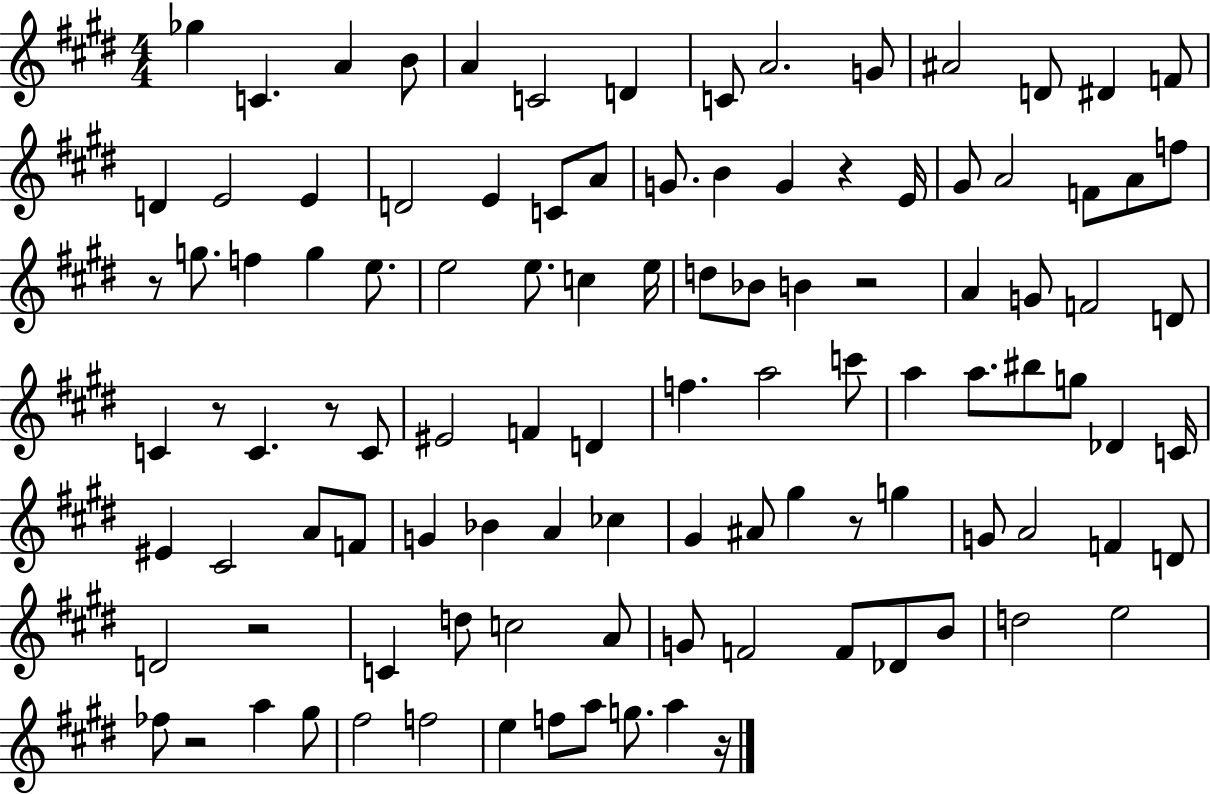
{
  \clef treble
  \numericTimeSignature
  \time 4/4
  \key e \major
  ges''4 c'4. a'4 b'8 | a'4 c'2 d'4 | c'8 a'2. g'8 | ais'2 d'8 dis'4 f'8 | \break d'4 e'2 e'4 | d'2 e'4 c'8 a'8 | g'8. b'4 g'4 r4 e'16 | gis'8 a'2 f'8 a'8 f''8 | \break r8 g''8. f''4 g''4 e''8. | e''2 e''8. c''4 e''16 | d''8 bes'8 b'4 r2 | a'4 g'8 f'2 d'8 | \break c'4 r8 c'4. r8 c'8 | eis'2 f'4 d'4 | f''4. a''2 c'''8 | a''4 a''8. bis''8 g''8 des'4 c'16 | \break eis'4 cis'2 a'8 f'8 | g'4 bes'4 a'4 ces''4 | gis'4 ais'8 gis''4 r8 g''4 | g'8 a'2 f'4 d'8 | \break d'2 r2 | c'4 d''8 c''2 a'8 | g'8 f'2 f'8 des'8 b'8 | d''2 e''2 | \break fes''8 r2 a''4 gis''8 | fis''2 f''2 | e''4 f''8 a''8 g''8. a''4 r16 | \bar "|."
}